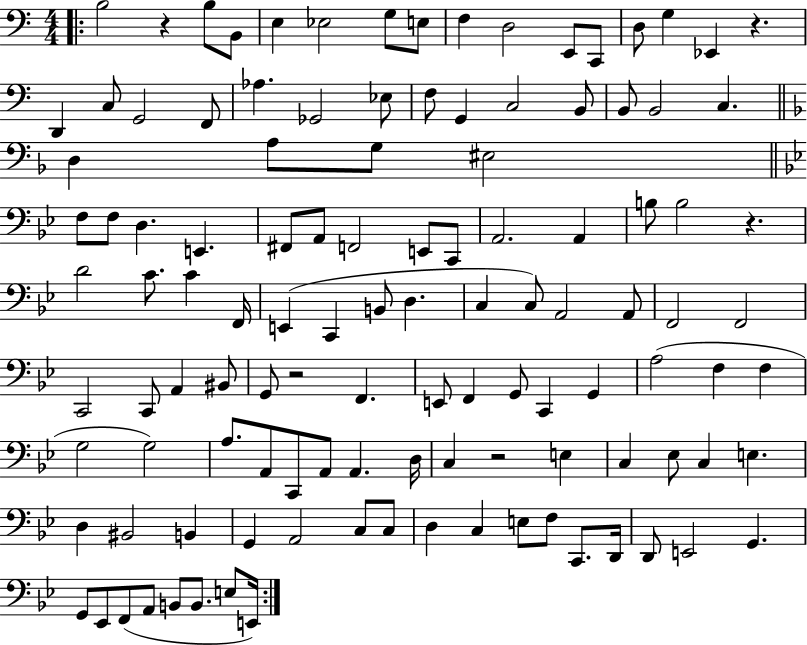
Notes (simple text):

B3/h R/q B3/e B2/e E3/q Eb3/h G3/e E3/e F3/q D3/h E2/e C2/e D3/e G3/q Eb2/q R/q. D2/q C3/e G2/h F2/e Ab3/q. Gb2/h Eb3/e F3/e G2/q C3/h B2/e B2/e B2/h C3/q. D3/q A3/e G3/e E#3/h F3/e F3/e D3/q. E2/q. F#2/e A2/e F2/h E2/e C2/e A2/h. A2/q B3/e B3/h R/q. D4/h C4/e. C4/q F2/s E2/q C2/q B2/e D3/q. C3/q C3/e A2/h A2/e F2/h F2/h C2/h C2/e A2/q B#2/e G2/e R/h F2/q. E2/e F2/q G2/e C2/q G2/q A3/h F3/q F3/q G3/h G3/h A3/e. A2/e C2/e A2/e A2/q. D3/s C3/q R/h E3/q C3/q Eb3/e C3/q E3/q. D3/q B#2/h B2/q G2/q A2/h C3/e C3/e D3/q C3/q E3/e F3/e C2/e. D2/s D2/e E2/h G2/q. G2/e Eb2/e F2/e A2/e B2/e B2/e. E3/e E2/s